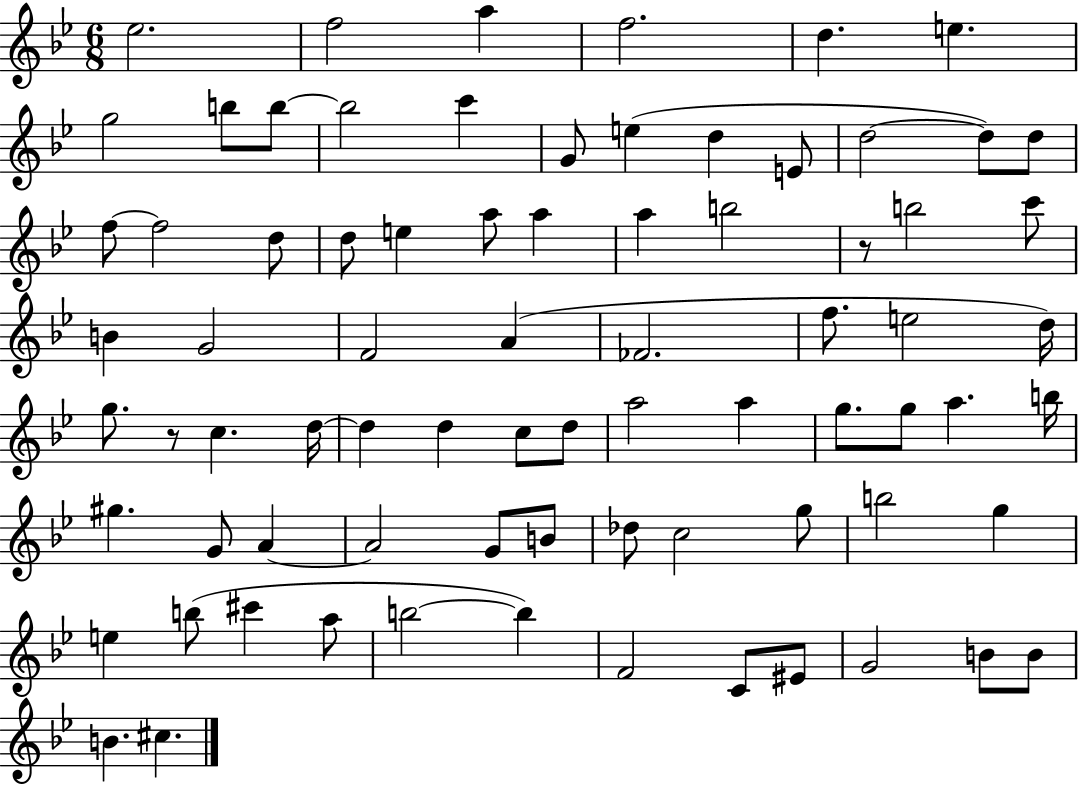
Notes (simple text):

Eb5/h. F5/h A5/q F5/h. D5/q. E5/q. G5/h B5/e B5/e B5/h C6/q G4/e E5/q D5/q E4/e D5/h D5/e D5/e F5/e F5/h D5/e D5/e E5/q A5/e A5/q A5/q B5/h R/e B5/h C6/e B4/q G4/h F4/h A4/q Fb4/h. F5/e. E5/h D5/s G5/e. R/e C5/q. D5/s D5/q D5/q C5/e D5/e A5/h A5/q G5/e. G5/e A5/q. B5/s G#5/q. G4/e A4/q A4/h G4/e B4/e Db5/e C5/h G5/e B5/h G5/q E5/q B5/e C#6/q A5/e B5/h B5/q F4/h C4/e E#4/e G4/h B4/e B4/e B4/q. C#5/q.